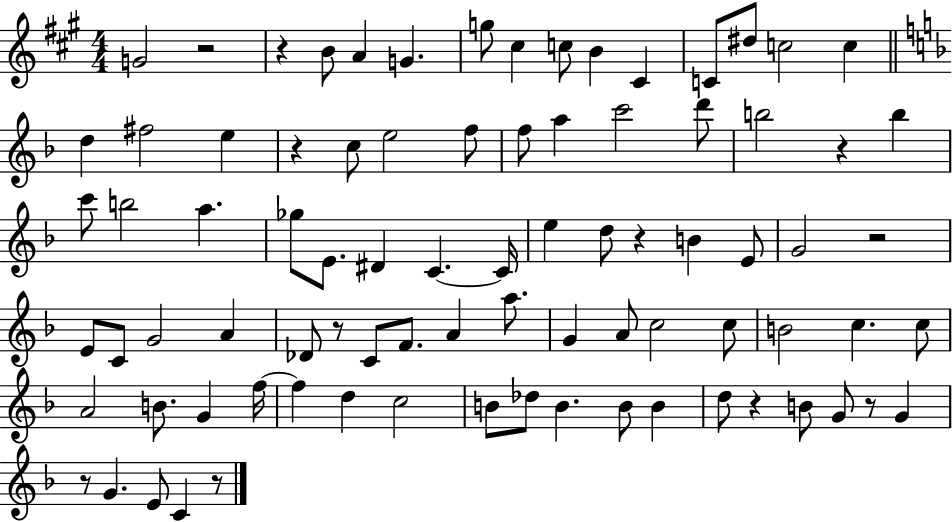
{
  \clef treble
  \numericTimeSignature
  \time 4/4
  \key a \major
  g'2 r2 | r4 b'8 a'4 g'4. | g''8 cis''4 c''8 b'4 cis'4 | c'8 dis''8 c''2 c''4 | \break \bar "||" \break \key d \minor d''4 fis''2 e''4 | r4 c''8 e''2 f''8 | f''8 a''4 c'''2 d'''8 | b''2 r4 b''4 | \break c'''8 b''2 a''4. | ges''8 e'8. dis'4 c'4.~ c'16 | e''4 d''8 r4 b'4 e'8 | g'2 r2 | \break e'8 c'8 g'2 a'4 | des'8 r8 c'8 f'8. a'4 a''8. | g'4 a'8 c''2 c''8 | b'2 c''4. c''8 | \break a'2 b'8. g'4 f''16~ | f''4 d''4 c''2 | b'8 des''8 b'4. b'8 b'4 | d''8 r4 b'8 g'8 r8 g'4 | \break r8 g'4. e'8 c'4 r8 | \bar "|."
}